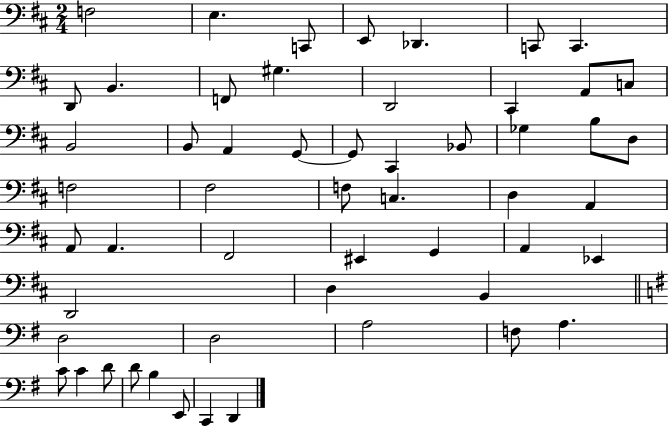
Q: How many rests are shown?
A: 0